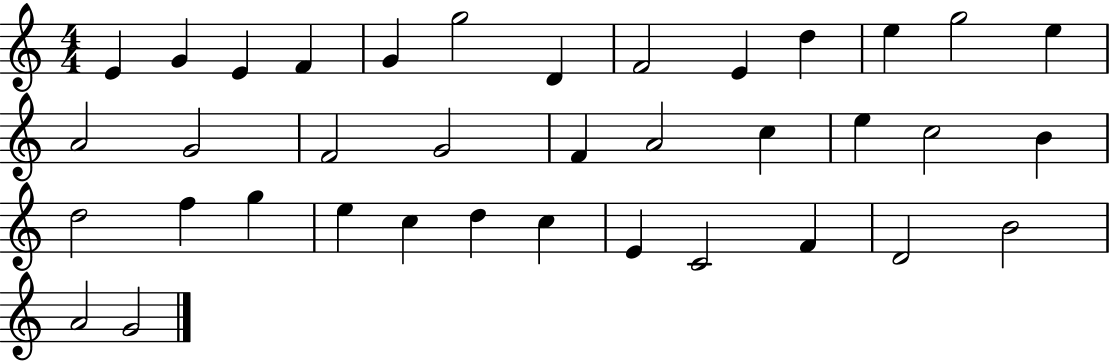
E4/q G4/q E4/q F4/q G4/q G5/h D4/q F4/h E4/q D5/q E5/q G5/h E5/q A4/h G4/h F4/h G4/h F4/q A4/h C5/q E5/q C5/h B4/q D5/h F5/q G5/q E5/q C5/q D5/q C5/q E4/q C4/h F4/q D4/h B4/h A4/h G4/h